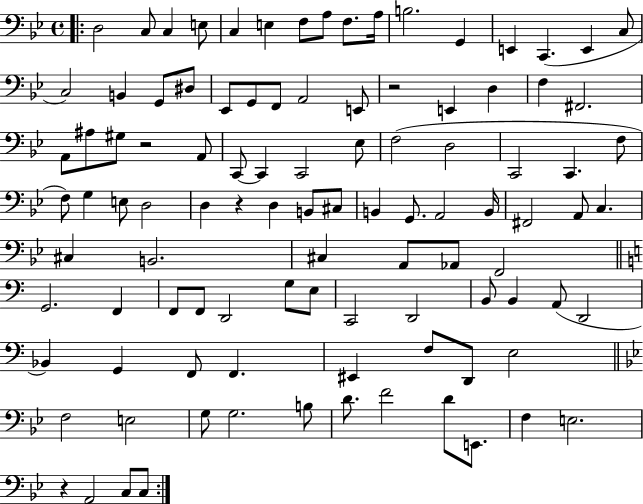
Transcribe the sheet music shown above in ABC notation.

X:1
T:
M:C
L:1/8
K:Bb clef=bass
|: D,4 C, C,2 =E, | C,2 =E,2 F, A, F,3/2 A,/2 | =B,6 G,,2 | =E,,2 (C,,3 =E,,2 C, |
C,4) =B,,2 G,, ^D, | E,, G,, F,, A,,4 =E,, | z4 =E,,2 D,2 | F,2 ^F,,6 |
A,, ^A, ^G, z4 =A,, | C,,- C,,2 C,,4 E, | (F,4 D,4 | C,,4 C,,3 F, |
F,) G,2 =E, D,4 | D,2 z2 D,2 =B,, ^C, | =B,,2 G,,3/2 A,,4 =B,,/2 | ^F,,4 A,, C,3 |
^C,2 =B,,6 | ^C,2 A,, _A,, F,,4 ||
K:C clef=bass
G,,6 F,,2 | F,, F,, D,,4 G, E, | C,,4 D,,4 | B,, B,,2 (A,, D,,4 |
_B,,2) G,,2 F,, F,,3 | ^E,,2 F, D,, =E,4 ||
K:Bb clef=bass
F,4 =E,4 | G, G,6 =B, | D3/2 F4 D =E,,3/2 | F,2 =E,6 |
z2 A,,4 C, C, :|